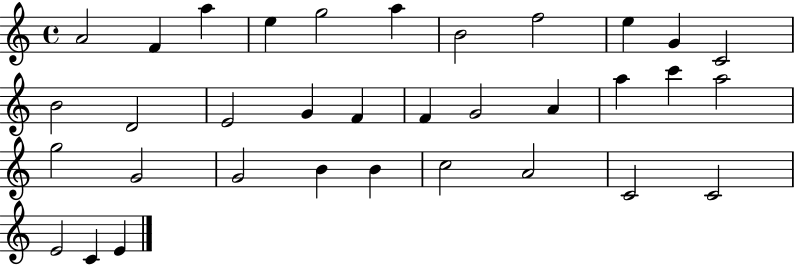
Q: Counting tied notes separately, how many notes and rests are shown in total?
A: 34